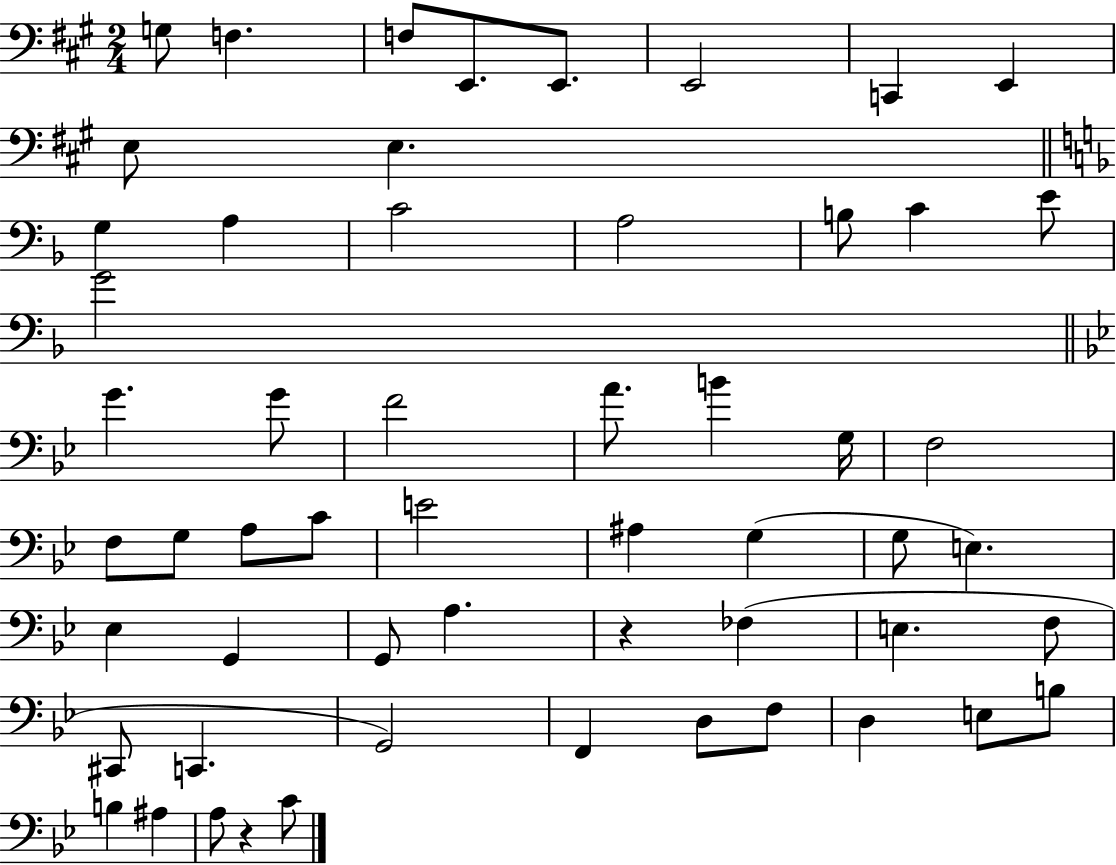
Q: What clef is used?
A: bass